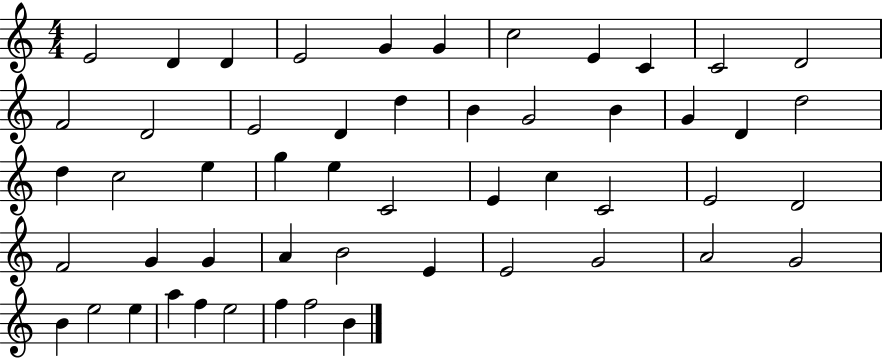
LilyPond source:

{
  \clef treble
  \numericTimeSignature
  \time 4/4
  \key c \major
  e'2 d'4 d'4 | e'2 g'4 g'4 | c''2 e'4 c'4 | c'2 d'2 | \break f'2 d'2 | e'2 d'4 d''4 | b'4 g'2 b'4 | g'4 d'4 d''2 | \break d''4 c''2 e''4 | g''4 e''4 c'2 | e'4 c''4 c'2 | e'2 d'2 | \break f'2 g'4 g'4 | a'4 b'2 e'4 | e'2 g'2 | a'2 g'2 | \break b'4 e''2 e''4 | a''4 f''4 e''2 | f''4 f''2 b'4 | \bar "|."
}